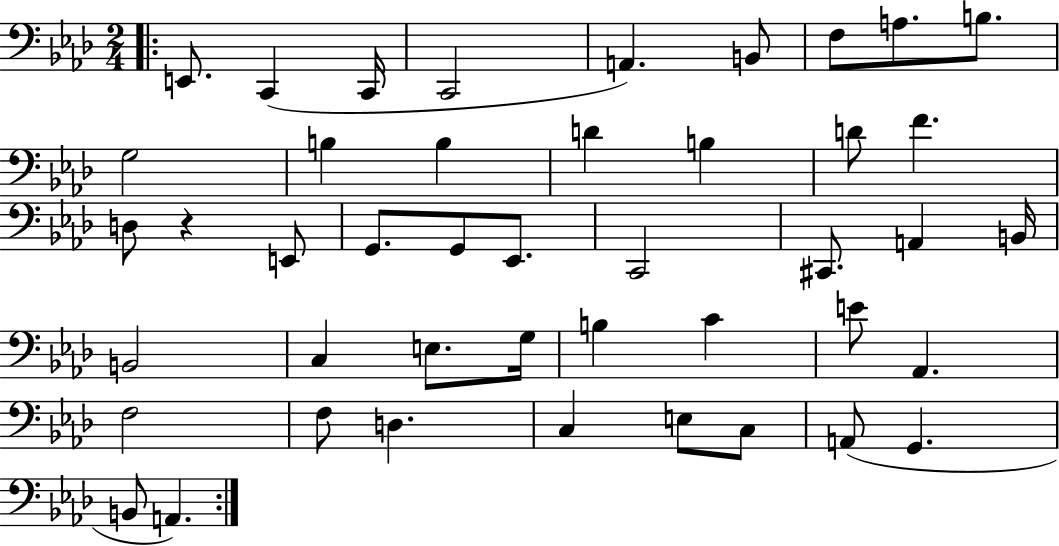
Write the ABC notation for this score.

X:1
T:
M:2/4
L:1/8
K:Ab clef=bass
|: =E,,3/2 (C,,2 C,,/2 | C,,4 | =A,,3) =B,, | F, =A,3/2 =B,3/2 |
G,4 | =B,2 =B,2 | =D2 =B,2 | =D F3 |
=D, z2 =E,, | G,,3/2 G,, E,,3/2 | C,,4 | ^C,,3/2 =A,,2 =B,,/2 |
=B,,4 | C,2 =E,3/2 G,/2 | =B,2 C2 | =E A,,3 |
F,4 | F, =D,3 | C,2 =E, C, | (=A,, G,,3 |
=B,, =A,,3) :|